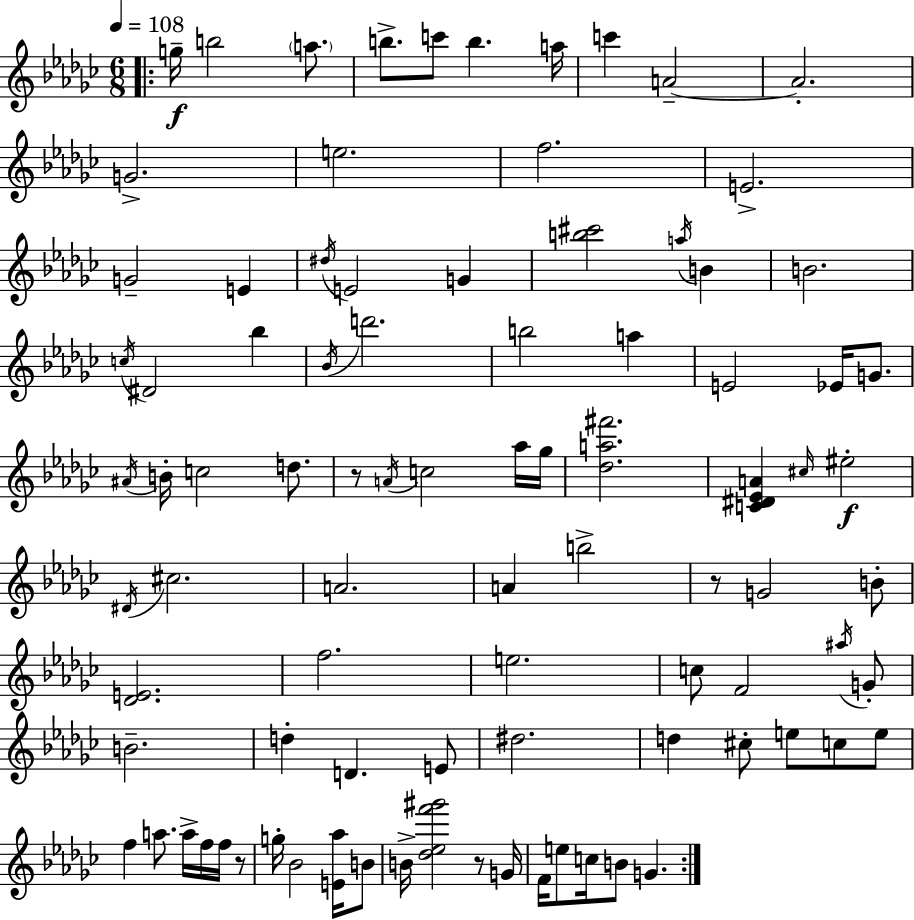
{
  \clef treble
  \numericTimeSignature
  \time 6/8
  \key ees \minor
  \tempo 4 = 108
  \repeat volta 2 { \bar ".|:" g''16--\f b''2 \parenthesize a''8. | b''8.-> c'''8 b''4. a''16 | c'''4 a'2--~ | a'2.-. | \break g'2.-> | e''2. | f''2. | e'2.-> | \break g'2-- e'4 | \acciaccatura { dis''16 } e'2 g'4 | <b'' cis'''>2 \acciaccatura { a''16 } b'4 | b'2. | \break \acciaccatura { c''16 } dis'2 bes''4 | \acciaccatura { bes'16 } d'''2. | b''2 a''4 | e'2 ees'16 g'8. | \break \acciaccatura { ais'16 } b'16-. c''2 d''8. | r8 \acciaccatura { a'16 } c''2 aes''16 ges''16 | <des'' a'' fis'''>2. | <c' dis' ees' a'>4 \grace { cis''16 } eis''2-.\f | \break \acciaccatura { dis'16 } cis''2. | a'2. | a'4 b''2-> | r8 g'2 b'8-. | \break <des' e'>2. | f''2. | e''2. | c''8 f'2 \acciaccatura { ais''16 } g'8-. | \break b'2.-- | d''4-. d'4. e'8 | dis''2. | d''4 cis''8-. e''8 c''8 e''8 | \break f''4 a''8. a''16-> f''16 f''16 r8 | g''16-. bes'2 <e' aes''>16 b'8 | b'16-> <des'' ees'' f''' gis'''>2 r8 g'16 | f'16 e''8 c''16 b'8 g'4. | \break }
}